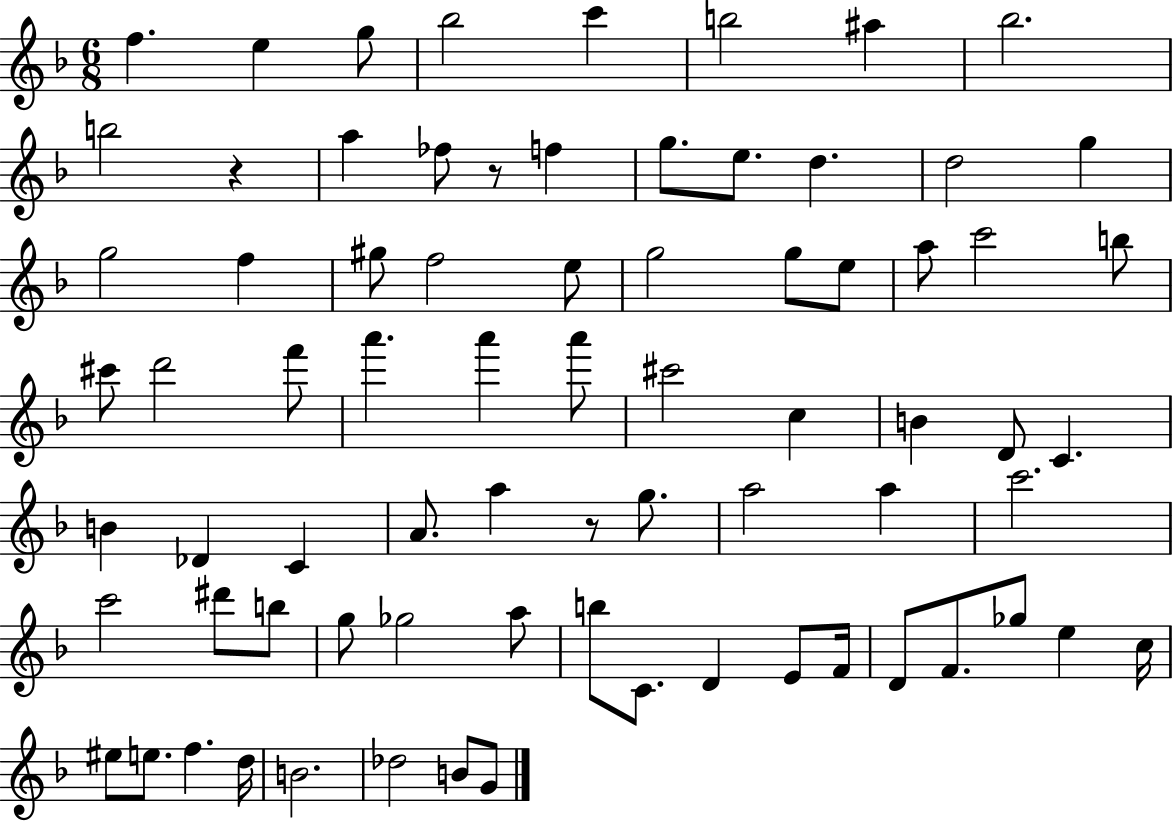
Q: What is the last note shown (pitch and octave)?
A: G4